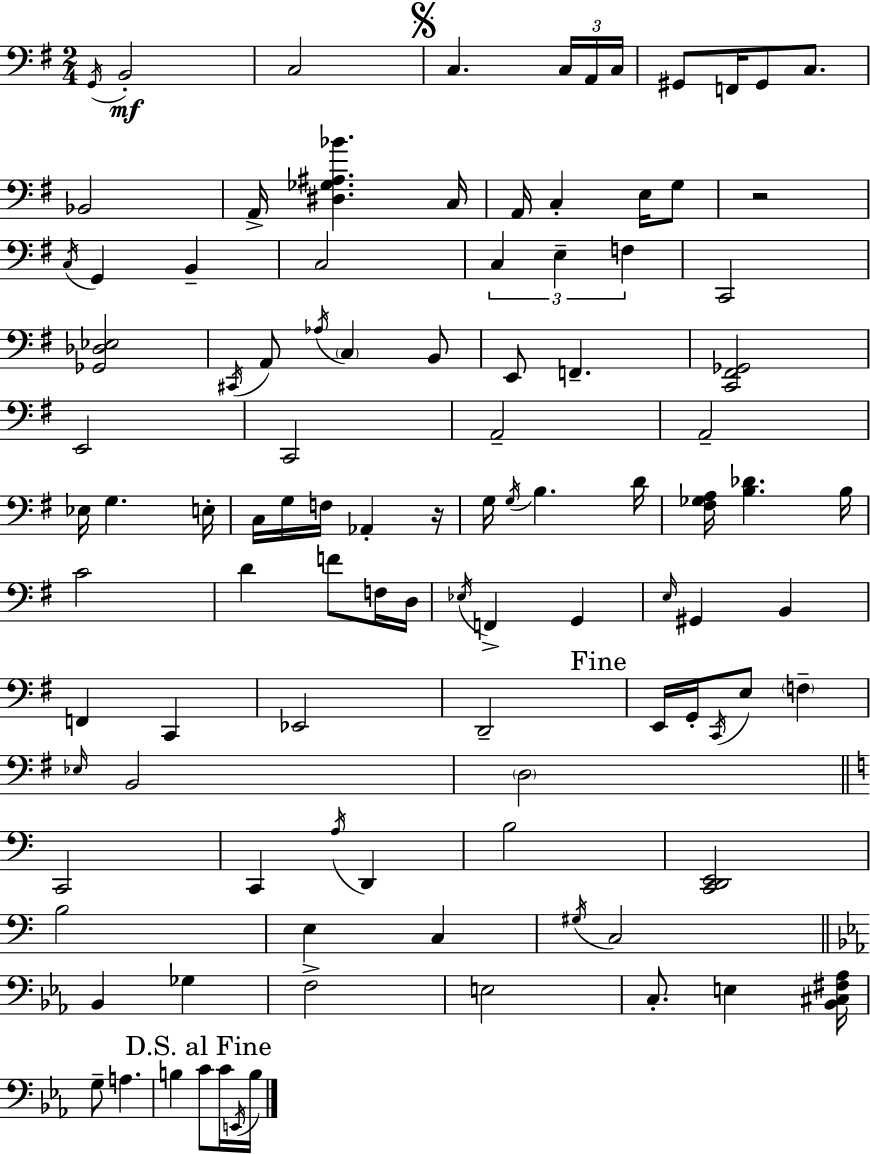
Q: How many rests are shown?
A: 2